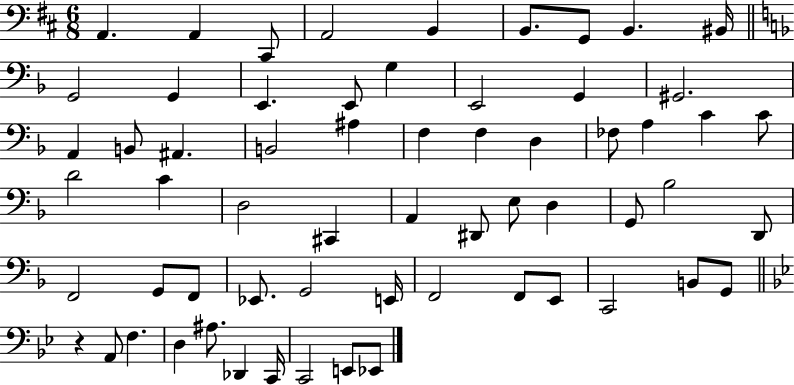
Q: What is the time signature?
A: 6/8